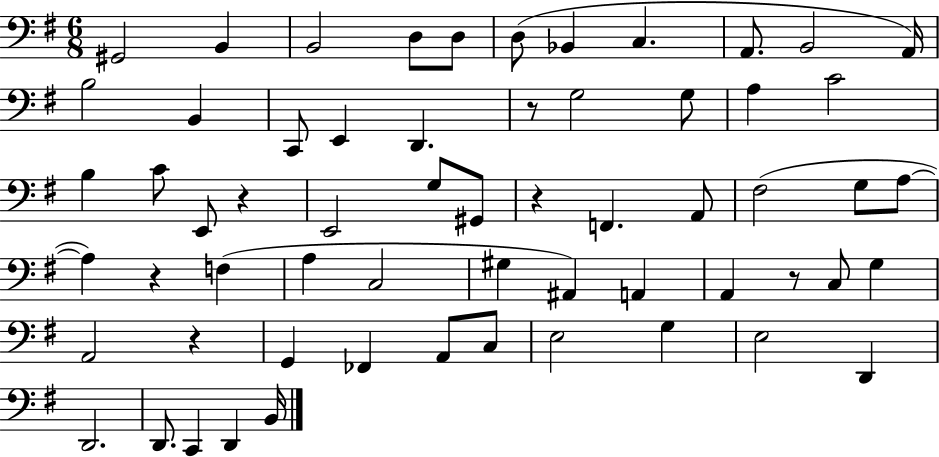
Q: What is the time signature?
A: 6/8